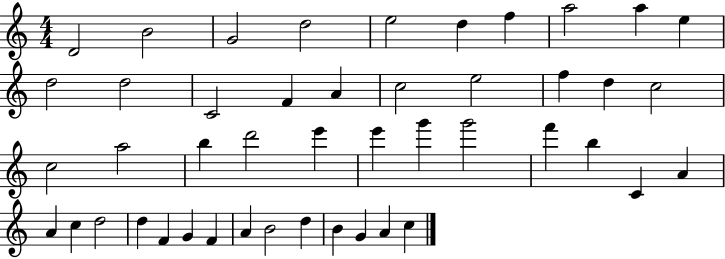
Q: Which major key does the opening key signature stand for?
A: C major